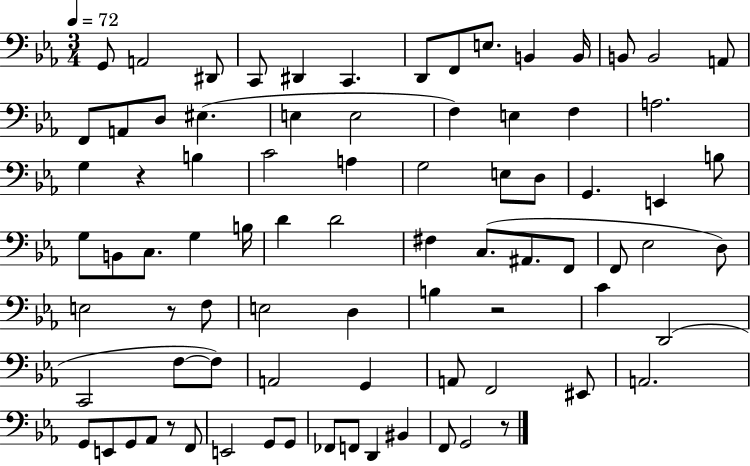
{
  \clef bass
  \numericTimeSignature
  \time 3/4
  \key ees \major
  \tempo 4 = 72
  g,8 a,2 dis,8 | c,8 dis,4 c,4. | d,8 f,8 e8. b,4 b,16 | b,8 b,2 a,8 | \break f,8 a,8 d8 eis4.( | e4 e2 | f4) e4 f4 | a2. | \break g4 r4 b4 | c'2 a4 | g2 e8 d8 | g,4. e,4 b8 | \break g8 b,8 c8. g4 b16 | d'4 d'2 | fis4 c8.( ais,8. f,8 | f,8 ees2 d8) | \break e2 r8 f8 | e2 d4 | b4 r2 | c'4 d,2( | \break c,2 f8~ f8) | a,2 g,4 | a,8 f,2 eis,8 | a,2. | \break g,8 e,8 g,8 aes,8 r8 f,8 | e,2 g,8 g,8 | fes,8 f,8 d,4 bis,4 | f,8 g,2 r8 | \break \bar "|."
}